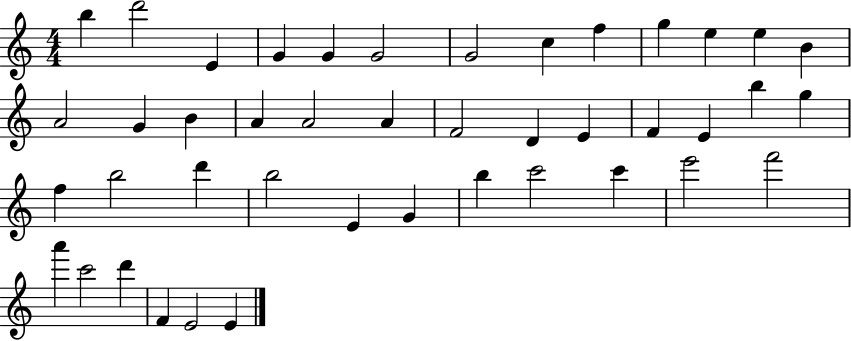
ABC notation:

X:1
T:
M:4/4
L:1/8
K:C
b2 d'4 E2 | G2 G2 G4 | G4 c2 f2 | g2 e2 e2 B2 |
A4 G2 B2 | A2 A4 A2 | F4 D2 E2 | F2 E2 b2 g2 |
f2 b4 d'2 | b4 E2 G2 | b2 c'4 c'2 | e'4 f'4 |
a'2 c'4 d'2 | F2 E4 E2 |]